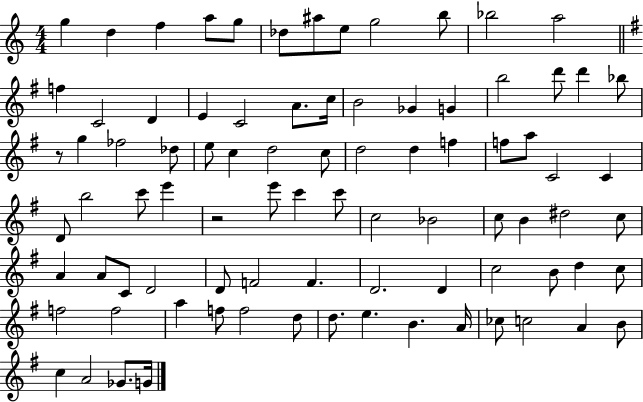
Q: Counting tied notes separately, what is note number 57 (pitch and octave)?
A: D4